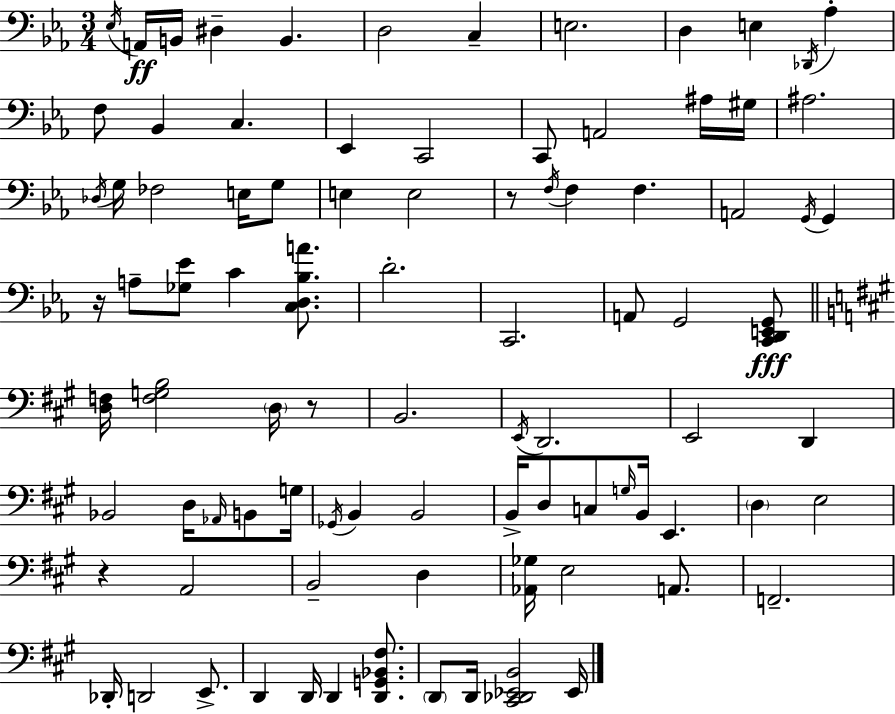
{Eb3/s} A2/s B2/s D#3/q B2/q. D3/h C3/q E3/h. D3/q E3/q {Db2/s} Ab3/q F3/e Bb2/q C3/q. Eb2/q C2/h C2/e A2/h A#3/s G#3/s A#3/h. {Db3/s} G3/s Fb3/h E3/s G3/e E3/q E3/h R/e {F3/s} F3/q F3/q. A2/h {G2/s} G2/q R/s A3/e [Gb3,Eb4]/e C4/q [C3,D3,Bb3,A4]/e. D4/h. C2/h. A2/e G2/h [C2,D2,E2,G2]/e [D3,F3]/s [F3,G3,B3]/h D3/s R/e B2/h. {E2/s} D2/h. E2/h D2/q Bb2/h D3/s {Ab2/s} B2/e G3/s {Gb2/s} B2/q B2/h B2/s D3/e C3/e {G3/s} B2/s E2/q. D3/q E3/h R/q A2/h B2/h D3/q [Ab2,Gb3]/s E3/h A2/e. F2/h. Db2/s D2/h E2/e. D2/q D2/s D2/q [D2,G2,Bb2,F#3]/e. D2/e D2/s [C#2,Db2,Eb2,B2]/h Eb2/s